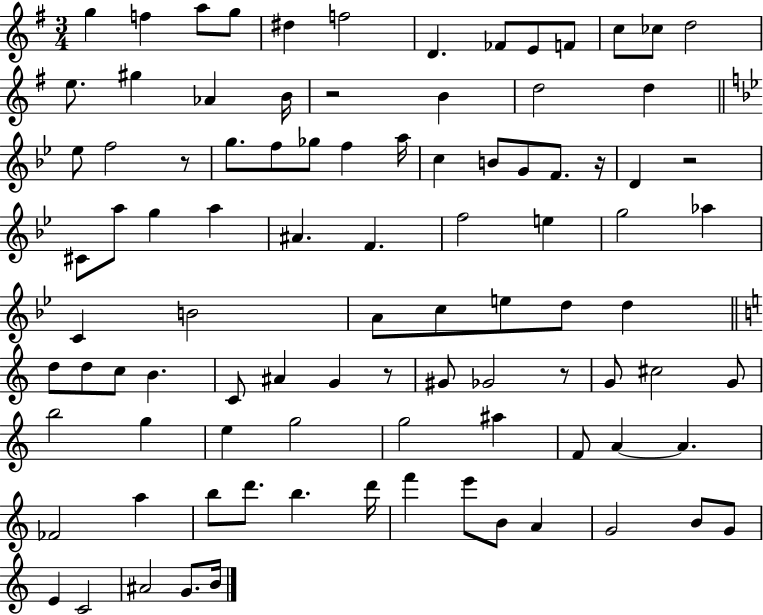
G5/q F5/q A5/e G5/e D#5/q F5/h D4/q. Fb4/e E4/e F4/e C5/e Cb5/e D5/h E5/e. G#5/q Ab4/q B4/s R/h B4/q D5/h D5/q Eb5/e F5/h R/e G5/e. F5/e Gb5/e F5/q A5/s C5/q B4/e G4/e F4/e. R/s D4/q R/h C#4/e A5/e G5/q A5/q A#4/q. F4/q. F5/h E5/q G5/h Ab5/q C4/q B4/h A4/e C5/e E5/e D5/e D5/q D5/e D5/e C5/e B4/q. C4/e A#4/q G4/q R/e G#4/e Gb4/h R/e G4/e C#5/h G4/e B5/h G5/q E5/q G5/h G5/h A#5/q F4/e A4/q A4/q. Fb4/h A5/q B5/e D6/e. B5/q. D6/s F6/q E6/e B4/e A4/q G4/h B4/e G4/e E4/q C4/h A#4/h G4/e. B4/s